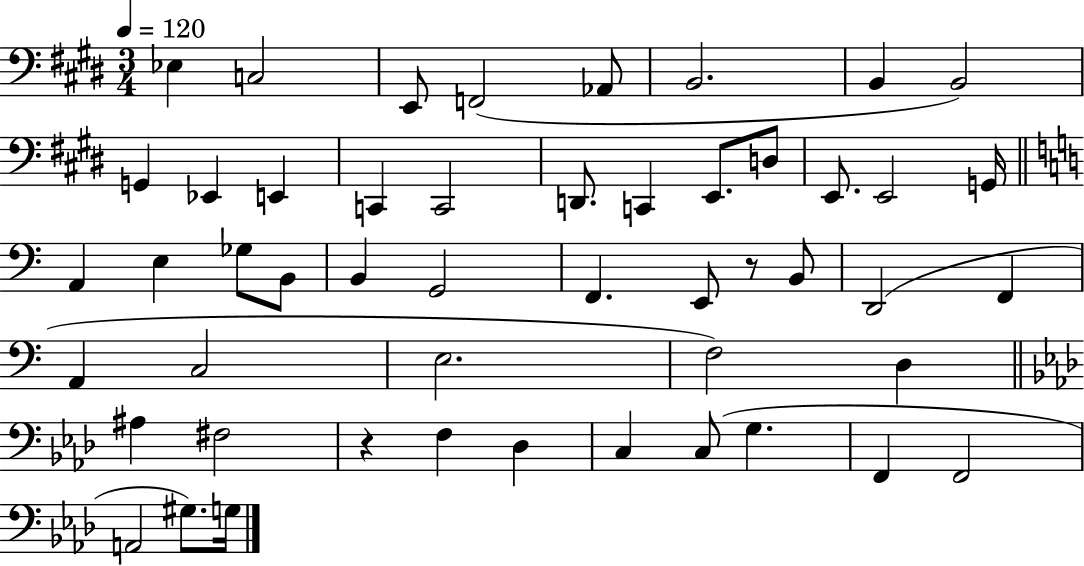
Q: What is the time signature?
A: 3/4